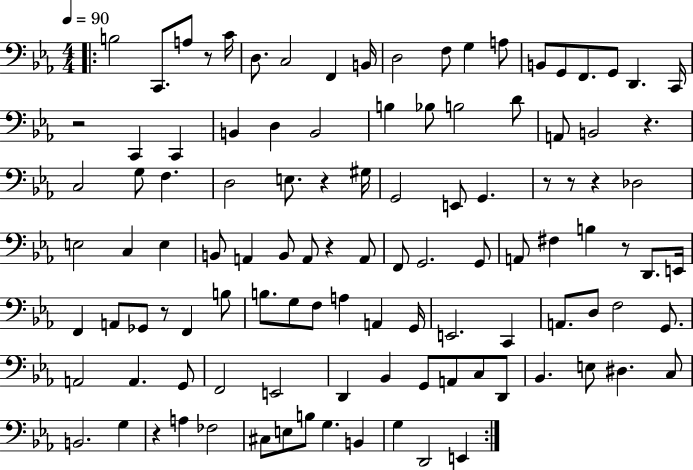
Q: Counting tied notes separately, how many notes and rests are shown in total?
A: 110